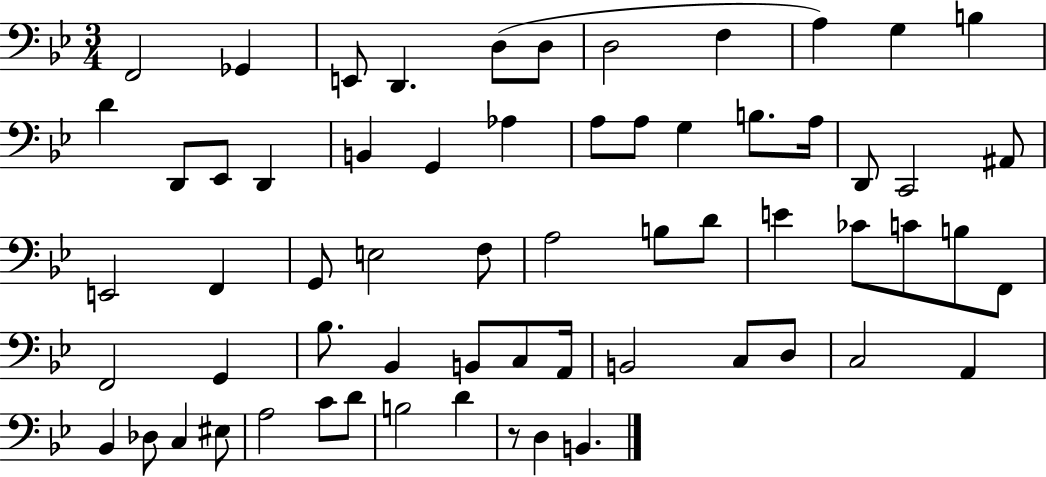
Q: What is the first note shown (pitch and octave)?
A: F2